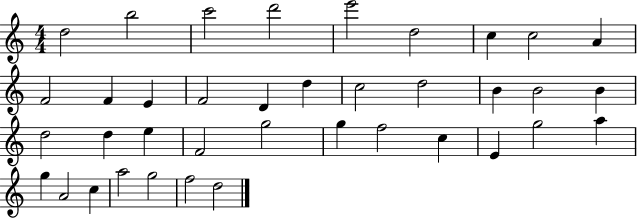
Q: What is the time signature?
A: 4/4